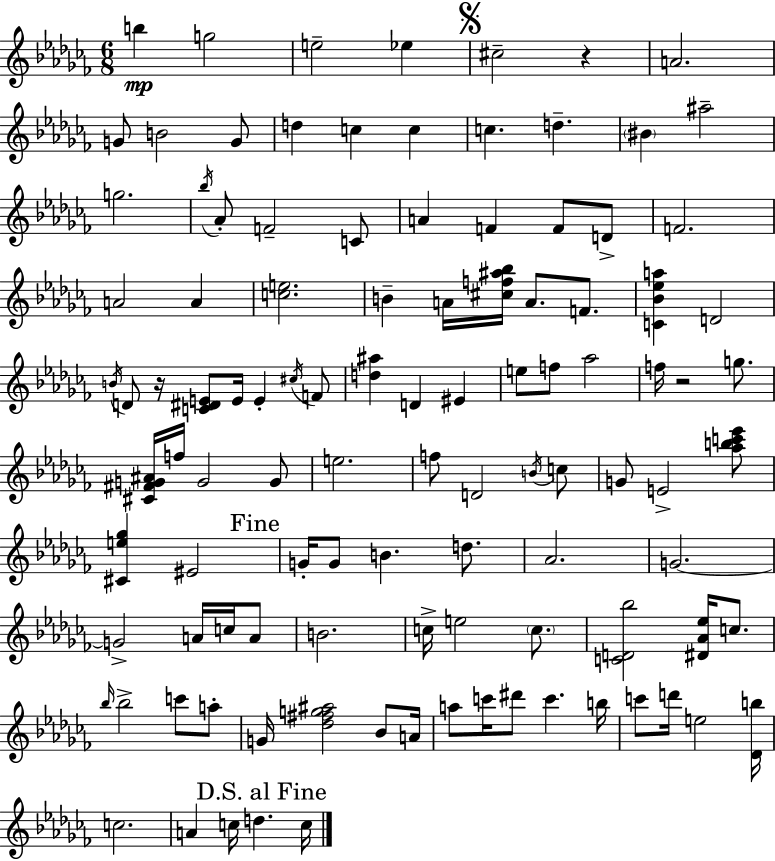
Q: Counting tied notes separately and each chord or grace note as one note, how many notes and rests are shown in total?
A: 107